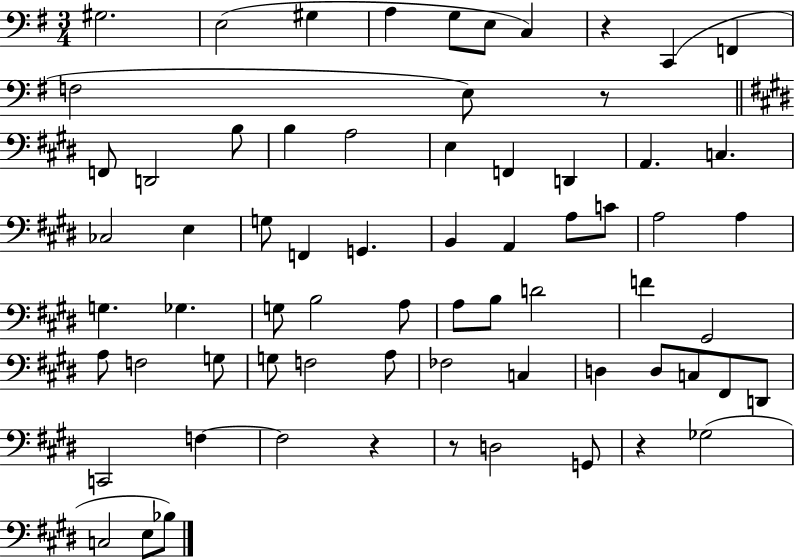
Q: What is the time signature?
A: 3/4